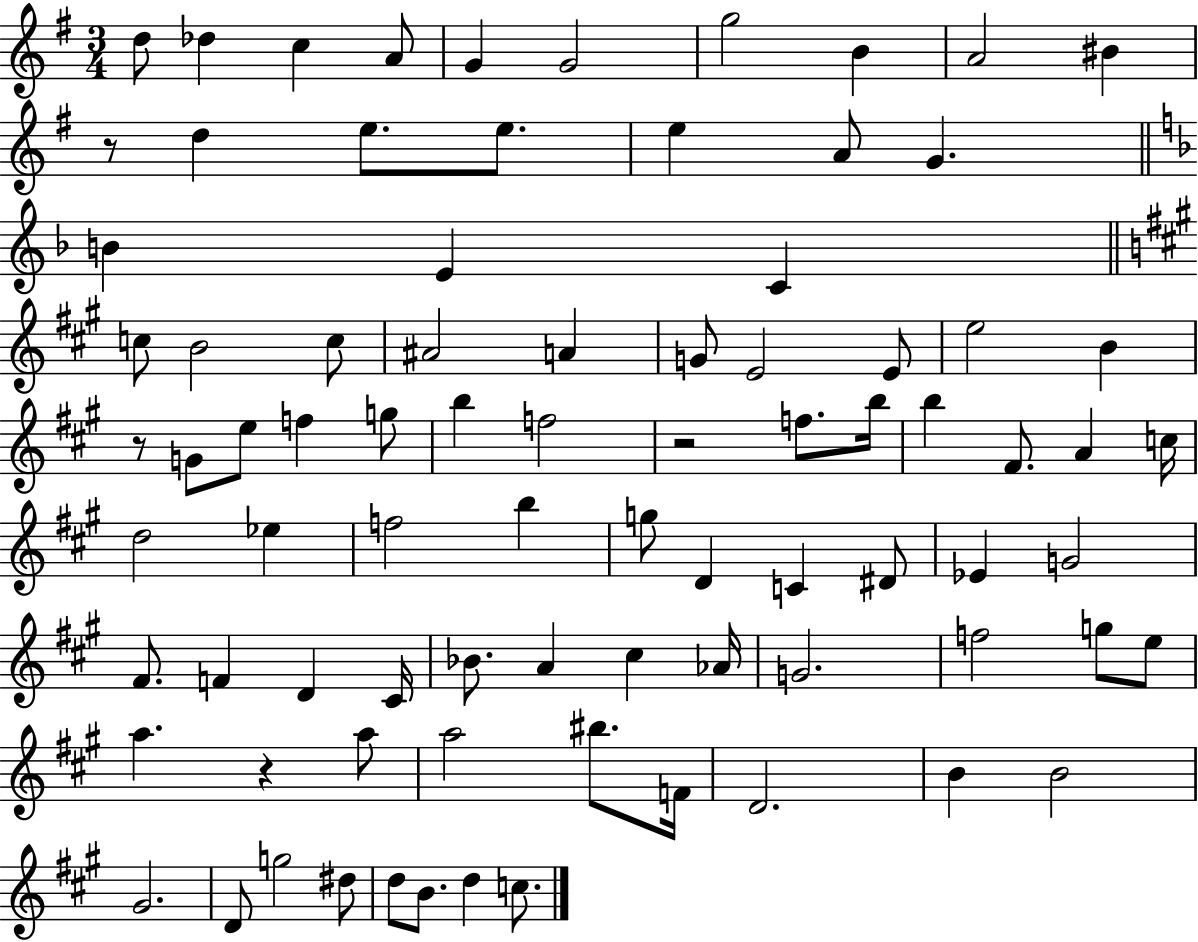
{
  \clef treble
  \numericTimeSignature
  \time 3/4
  \key g \major
  d''8 des''4 c''4 a'8 | g'4 g'2 | g''2 b'4 | a'2 bis'4 | \break r8 d''4 e''8. e''8. | e''4 a'8 g'4. | \bar "||" \break \key d \minor b'4 e'4 c'4 | \bar "||" \break \key a \major c''8 b'2 c''8 | ais'2 a'4 | g'8 e'2 e'8 | e''2 b'4 | \break r8 g'8 e''8 f''4 g''8 | b''4 f''2 | r2 f''8. b''16 | b''4 fis'8. a'4 c''16 | \break d''2 ees''4 | f''2 b''4 | g''8 d'4 c'4 dis'8 | ees'4 g'2 | \break fis'8. f'4 d'4 cis'16 | bes'8. a'4 cis''4 aes'16 | g'2. | f''2 g''8 e''8 | \break a''4. r4 a''8 | a''2 bis''8. f'16 | d'2. | b'4 b'2 | \break gis'2. | d'8 g''2 dis''8 | d''8 b'8. d''4 c''8. | \bar "|."
}